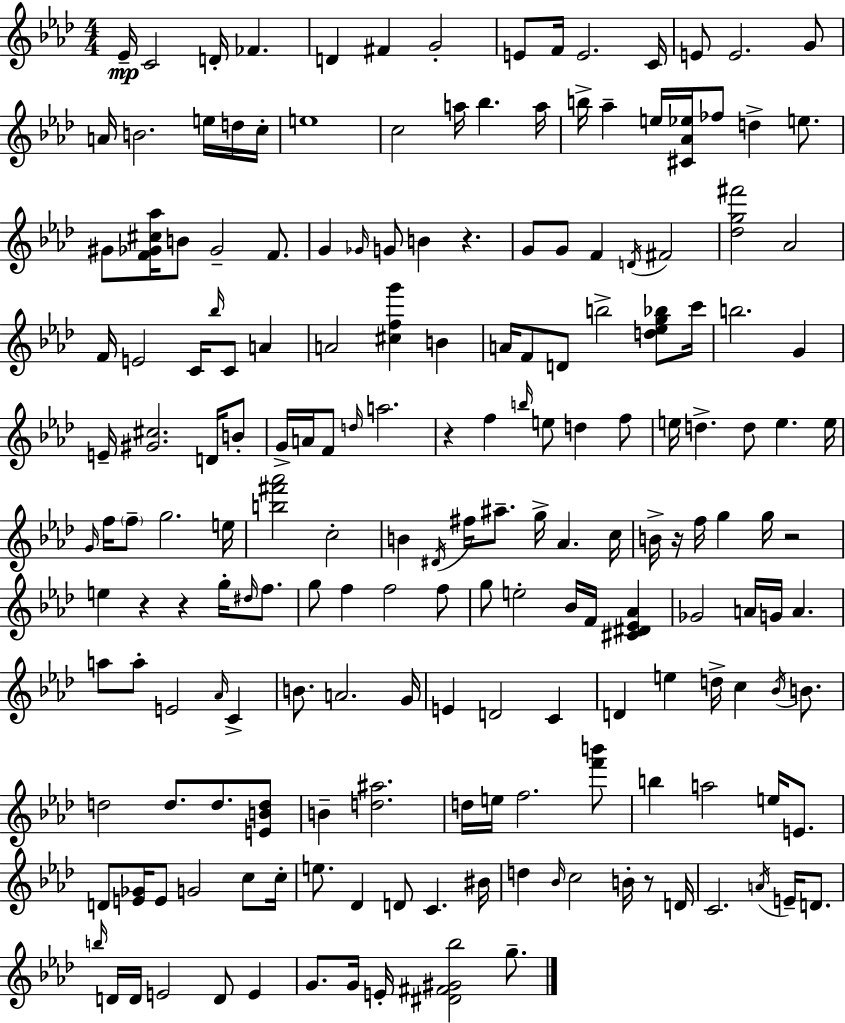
Eb4/s C4/h D4/s Fb4/q. D4/q F#4/q G4/h E4/e F4/s E4/h. C4/s E4/e E4/h. G4/e A4/s B4/h. E5/s D5/s C5/s E5/w C5/h A5/s Bb5/q. A5/s B5/s Ab5/q E5/s [C#4,Ab4,Eb5]/s Fb5/e D5/q E5/e. G#4/e [F4,Gb4,C#5,Ab5]/s B4/e Gb4/h F4/e. G4/q {Gb4/s} G4/e B4/q R/q. G4/e G4/e F4/q {D4/s} F#4/h [Db5,G5,F#6]/h Ab4/h F4/s E4/h C4/s {Bb5/s} C4/e A4/q A4/h [C#5,F5,G6]/q B4/q A4/s F4/e D4/e B5/h [D5,Eb5,G5,Bb5]/e C6/s B5/h. G4/q E4/s [G#4,C#5]/h. D4/s B4/e G4/s A4/s F4/e {D5/s} A5/h. R/q F5/q {B5/s} E5/e D5/q F5/e E5/s D5/q. D5/e E5/q. E5/s {G4/s} F5/s F5/e G5/h. E5/s [B5,F#6,Ab6]/h C5/h B4/q {D#4/s} F#5/s A#5/e. G5/s Ab4/q. C5/s B4/s R/s F5/s G5/q G5/s R/h E5/q R/q R/q G5/s {D#5/s} F5/e. G5/e F5/q F5/h F5/e G5/e E5/h Bb4/s F4/s [C#4,D#4,Eb4,Ab4]/q Gb4/h A4/s G4/s A4/q. A5/e A5/e E4/h {Ab4/s} C4/q B4/e. A4/h. G4/s E4/q D4/h C4/q D4/q E5/q D5/s C5/q {Bb4/s} B4/e. D5/h D5/e. D5/e. [E4,B4,D5]/e B4/q [D5,A#5]/h. D5/s E5/s F5/h. [F6,B6]/e B5/q A5/h E5/s E4/e. D4/e [E4,Gb4]/s E4/e G4/h C5/e C5/s E5/e. Db4/q D4/e C4/q. B#4/s D5/q {Bb4/s} C5/h B4/s R/e D4/s C4/h. {A4/s} E4/s D4/e. {B5/s} D4/s D4/s E4/h D4/e E4/q G4/e. G4/s E4/s [D#4,F#4,G#4,Bb5]/h G5/e.